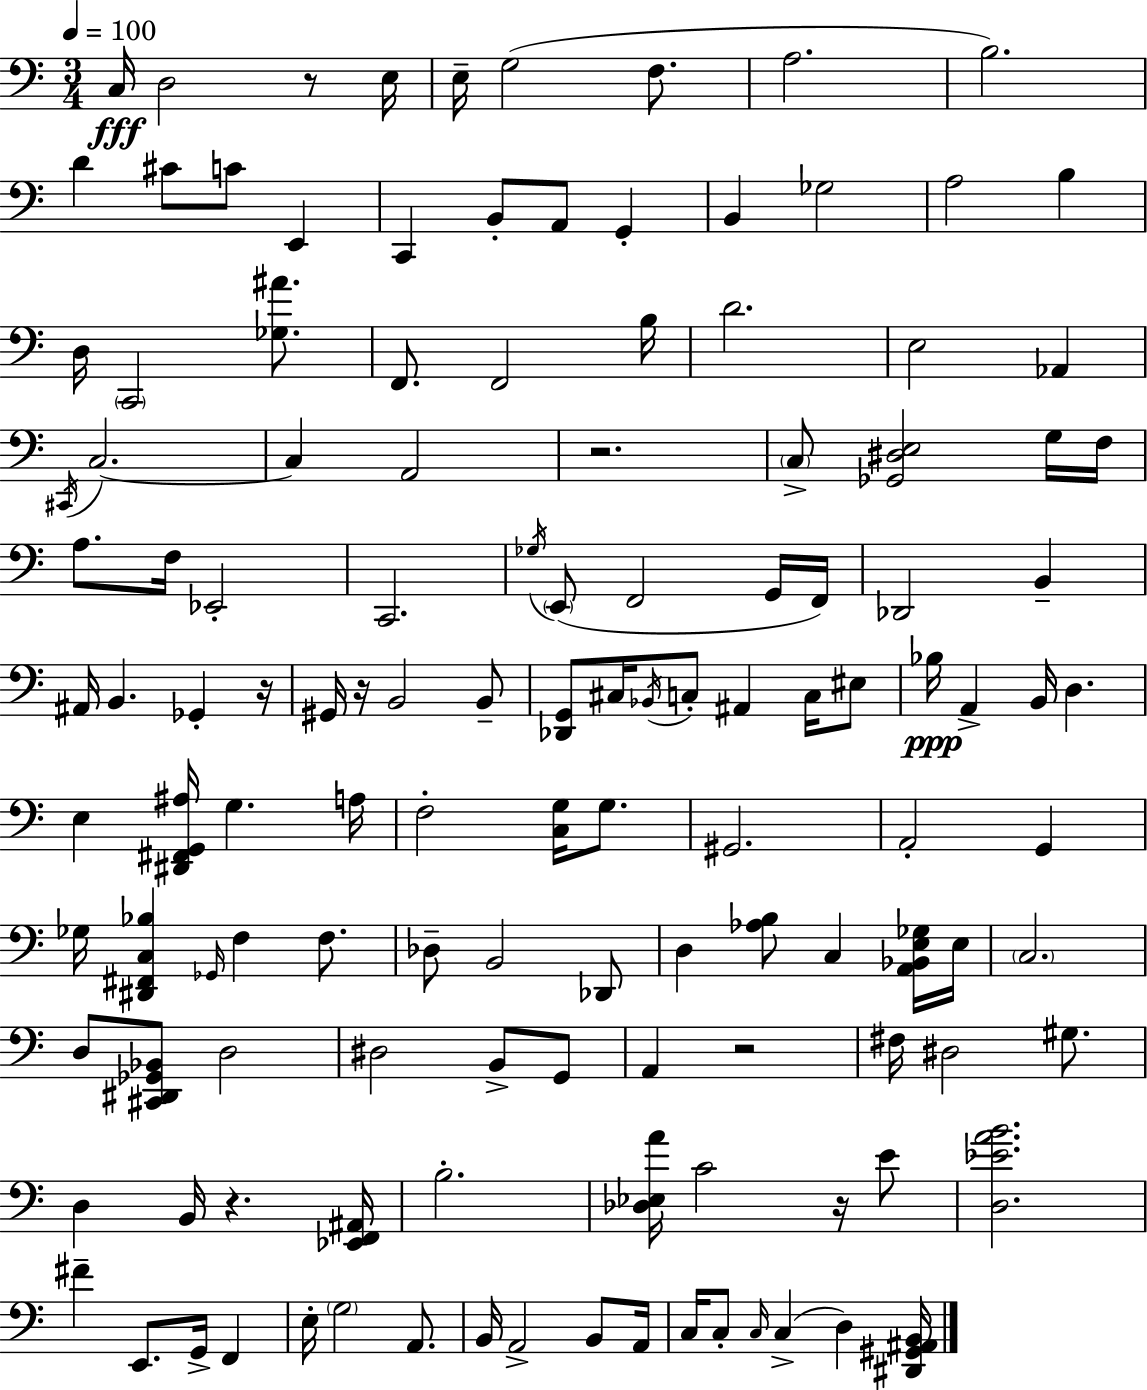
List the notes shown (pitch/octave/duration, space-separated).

C3/s D3/h R/e E3/s E3/s G3/h F3/e. A3/h. B3/h. D4/q C#4/e C4/e E2/q C2/q B2/e A2/e G2/q B2/q Gb3/h A3/h B3/q D3/s C2/h [Gb3,A#4]/e. F2/e. F2/h B3/s D4/h. E3/h Ab2/q {C#2/s} C3/h. C3/q A2/h R/h. C3/e [Gb2,D#3,E3]/h G3/s F3/s A3/e. F3/s Eb2/h C2/h. {Gb3/s} E2/e F2/h G2/s F2/s Db2/h B2/q A#2/s B2/q. Gb2/q R/s G#2/s R/s B2/h B2/e [Db2,G2]/e C#3/s {Bb2/s} C3/e A#2/q C3/s E#3/e Bb3/s A2/q B2/s D3/q. E3/q [D#2,F#2,G2,A#3]/s G3/q. A3/s F3/h [C3,G3]/s G3/e. G#2/h. A2/h G2/q Gb3/s [D#2,F#2,C3,Bb3]/q {Gb2/s} F3/q F3/e. Db3/e B2/h Db2/e D3/q [Ab3,B3]/e C3/q [A2,Bb2,E3,Gb3]/s E3/s C3/h. D3/e [C#2,D#2,Gb2,Bb2]/e D3/h D#3/h B2/e G2/e A2/q R/h F#3/s D#3/h G#3/e. D3/q B2/s R/q. [Eb2,F2,A#2]/s B3/h. [Db3,Eb3,A4]/s C4/h R/s E4/e [D3,Eb4,A4,B4]/h. F#4/q E2/e. G2/s F2/q E3/s G3/h A2/e. B2/s A2/h B2/e A2/s C3/s C3/e {C3/s} C3/q D3/q [D#2,G#2,A#2,B2]/s